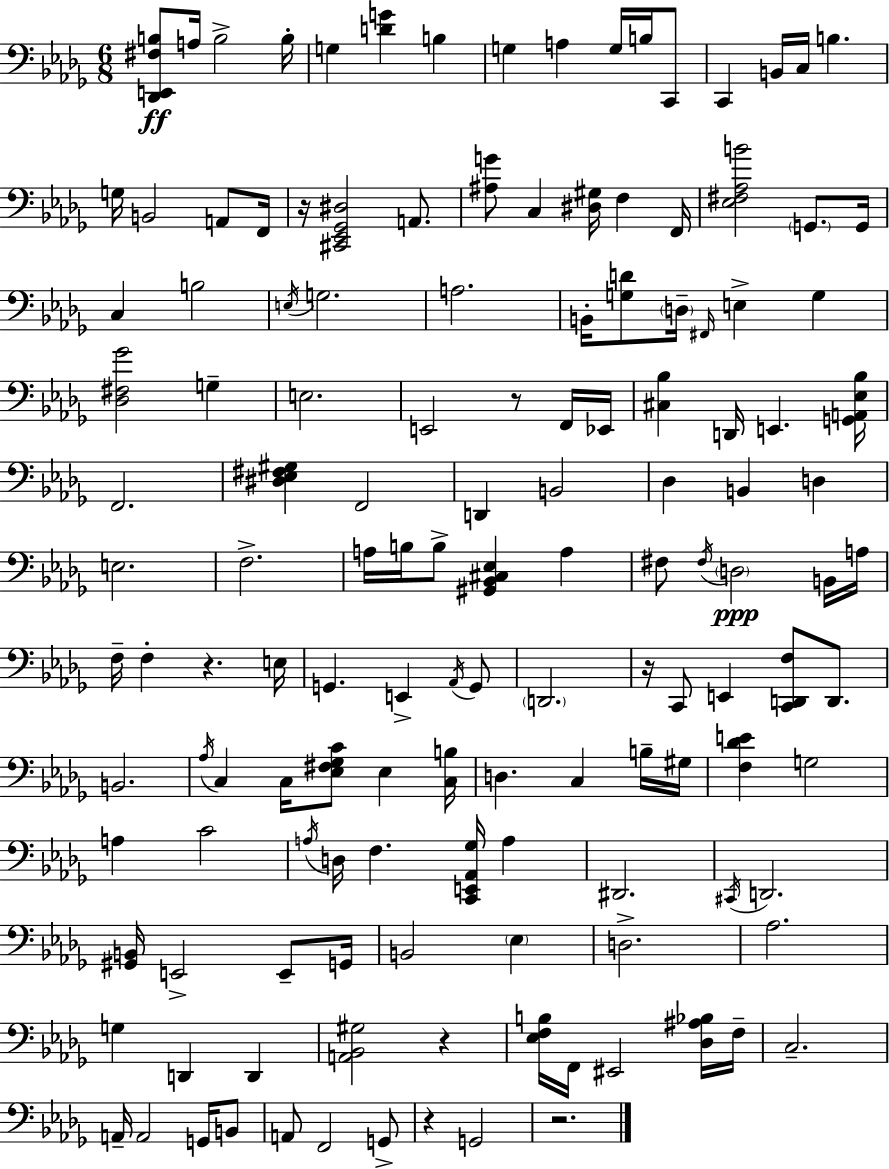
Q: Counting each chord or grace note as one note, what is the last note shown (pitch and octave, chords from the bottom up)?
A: G2